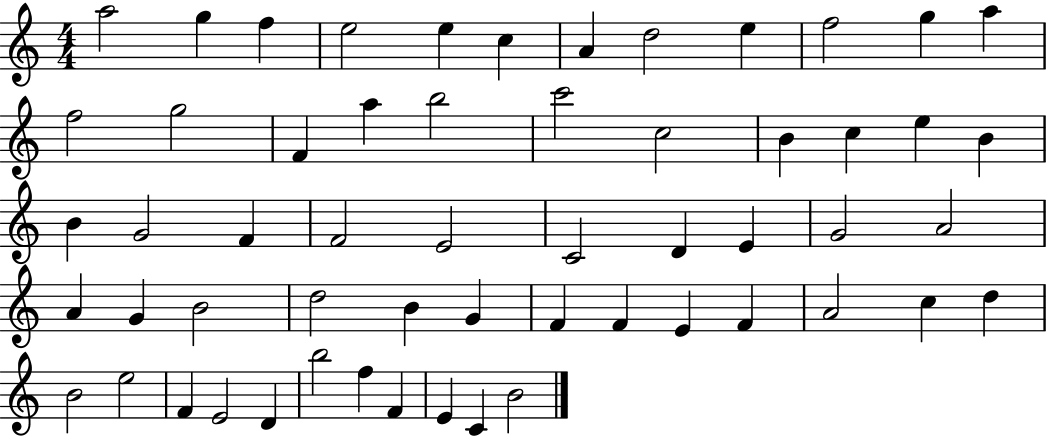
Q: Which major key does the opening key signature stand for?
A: C major